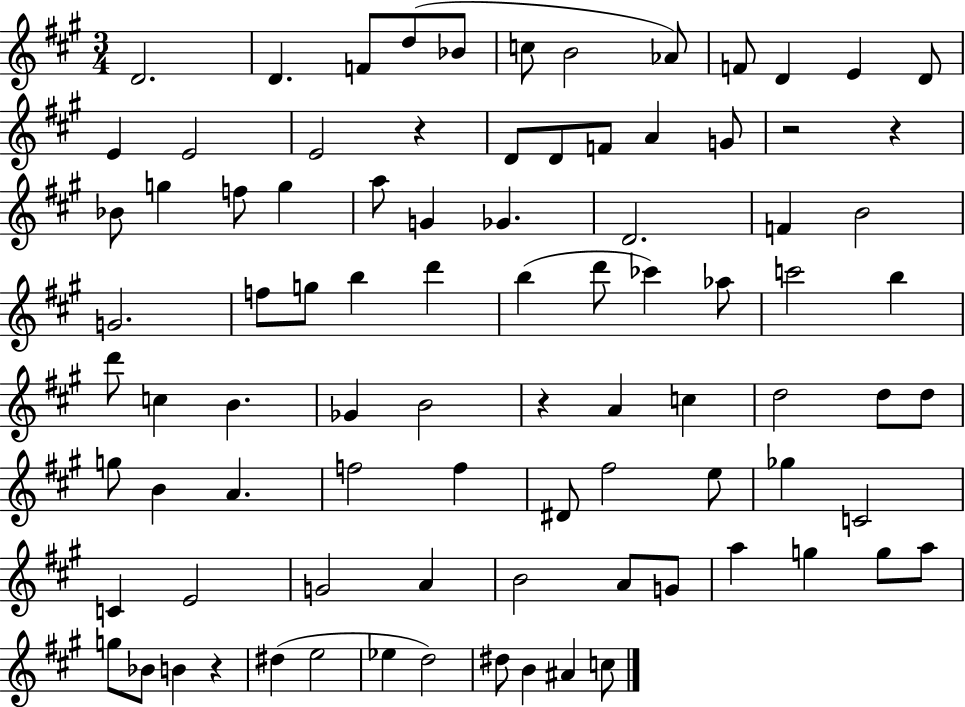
D4/h. D4/q. F4/e D5/e Bb4/e C5/e B4/h Ab4/e F4/e D4/q E4/q D4/e E4/q E4/h E4/h R/q D4/e D4/e F4/e A4/q G4/e R/h R/q Bb4/e G5/q F5/e G5/q A5/e G4/q Gb4/q. D4/h. F4/q B4/h G4/h. F5/e G5/e B5/q D6/q B5/q D6/e Cb6/q Ab5/e C6/h B5/q D6/e C5/q B4/q. Gb4/q B4/h R/q A4/q C5/q D5/h D5/e D5/e G5/e B4/q A4/q. F5/h F5/q D#4/e F#5/h E5/e Gb5/q C4/h C4/q E4/h G4/h A4/q B4/h A4/e G4/e A5/q G5/q G5/e A5/e G5/e Bb4/e B4/q R/q D#5/q E5/h Eb5/q D5/h D#5/e B4/q A#4/q C5/e